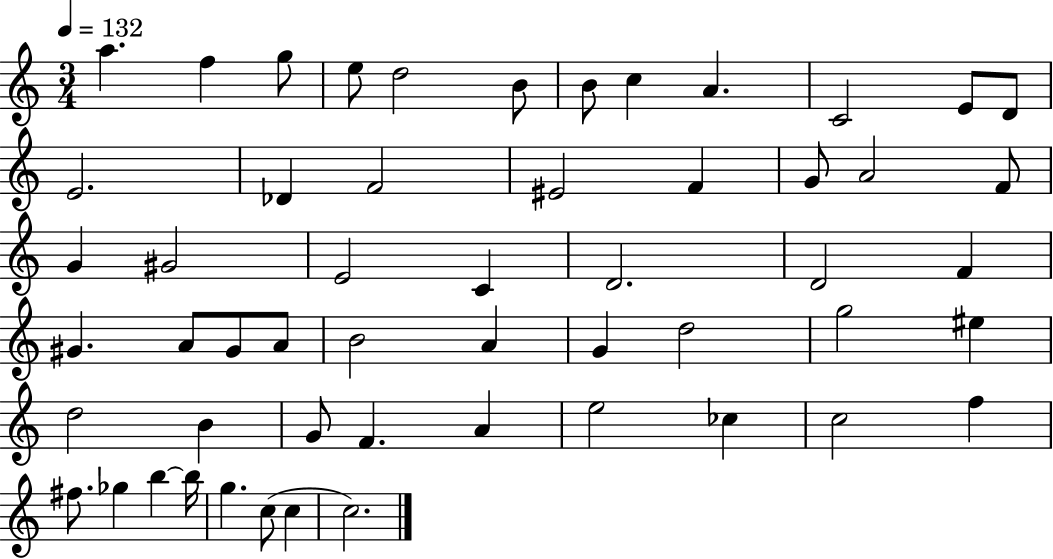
A5/q. F5/q G5/e E5/e D5/h B4/e B4/e C5/q A4/q. C4/h E4/e D4/e E4/h. Db4/q F4/h E#4/h F4/q G4/e A4/h F4/e G4/q G#4/h E4/h C4/q D4/h. D4/h F4/q G#4/q. A4/e G#4/e A4/e B4/h A4/q G4/q D5/h G5/h E#5/q D5/h B4/q G4/e F4/q. A4/q E5/h Cb5/q C5/h F5/q F#5/e. Gb5/q B5/q B5/s G5/q. C5/e C5/q C5/h.